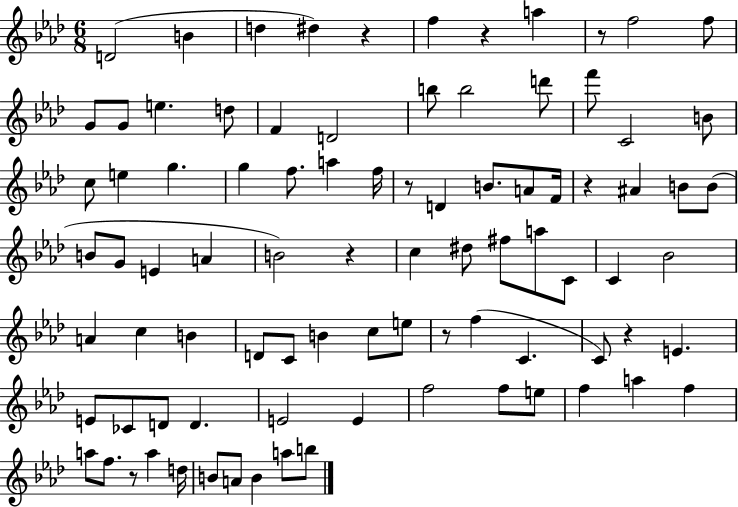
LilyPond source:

{
  \clef treble
  \numericTimeSignature
  \time 6/8
  \key aes \major
  d'2( b'4 | d''4 dis''4) r4 | f''4 r4 a''4 | r8 f''2 f''8 | \break g'8 g'8 e''4. d''8 | f'4 d'2 | b''8 b''2 d'''8 | f'''8 c'2 b'8 | \break c''8 e''4 g''4. | g''4 f''8. a''4 f''16 | r8 d'4 b'8. a'8 f'16 | r4 ais'4 b'8 b'8( | \break b'8 g'8 e'4 a'4 | b'2) r4 | c''4 dis''8 fis''8 a''8 c'8 | c'4 bes'2 | \break a'4 c''4 b'4 | d'8 c'8 b'4 c''8 e''8 | r8 f''4( c'4. | c'8) r4 e'4. | \break e'8 ces'8 d'8 d'4. | e'2 e'4 | f''2 f''8 e''8 | f''4 a''4 f''4 | \break a''8 f''8. r8 a''4 d''16 | b'8 a'8 b'4 a''8 b''8 | \bar "|."
}